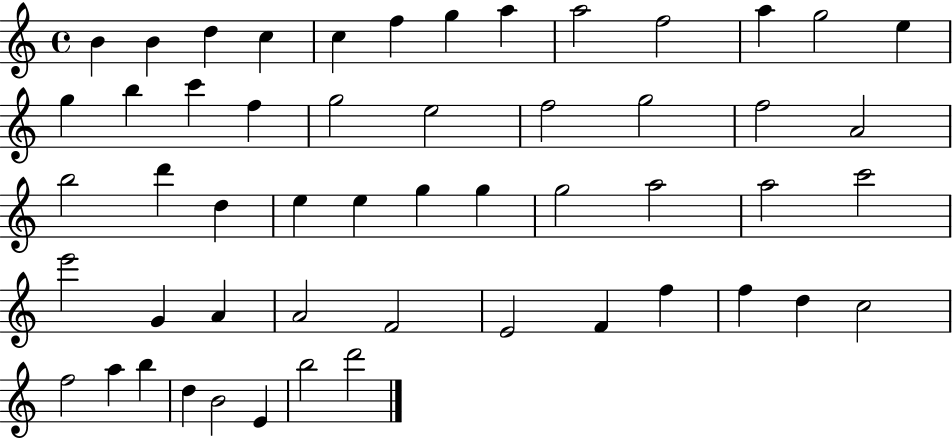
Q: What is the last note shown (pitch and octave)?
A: D6